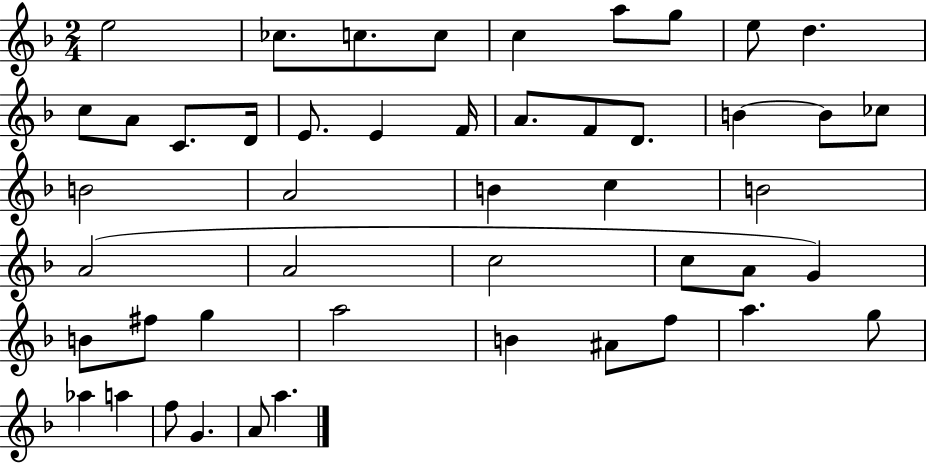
X:1
T:
M:2/4
L:1/8
K:F
e4 | _c3/2 =c3/2 =c | c2 a g | e d3 |
c A C3/2 D/2 | E3/2 E2 F/2 | A3/2 F D3/2 | =B2- =B _c |
=B4 | A4 | =B2 c2 | =B4 |
(A4 | A4 | c4 | c A G2) |
=B ^f g2 | a4 | =B2 ^A f | a3 g |
_a2 =a2 | f G3 | A a3 |]